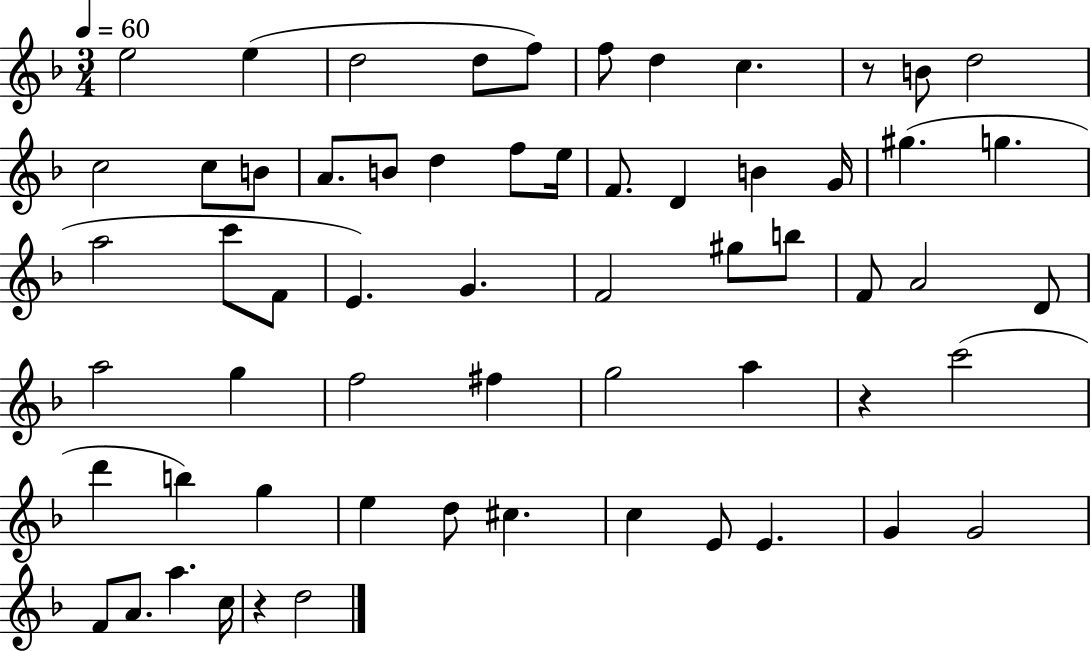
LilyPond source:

{
  \clef treble
  \numericTimeSignature
  \time 3/4
  \key f \major
  \tempo 4 = 60
  e''2 e''4( | d''2 d''8 f''8) | f''8 d''4 c''4. | r8 b'8 d''2 | \break c''2 c''8 b'8 | a'8. b'8 d''4 f''8 e''16 | f'8. d'4 b'4 g'16 | gis''4.( g''4. | \break a''2 c'''8 f'8 | e'4.) g'4. | f'2 gis''8 b''8 | f'8 a'2 d'8 | \break a''2 g''4 | f''2 fis''4 | g''2 a''4 | r4 c'''2( | \break d'''4 b''4) g''4 | e''4 d''8 cis''4. | c''4 e'8 e'4. | g'4 g'2 | \break f'8 a'8. a''4. c''16 | r4 d''2 | \bar "|."
}